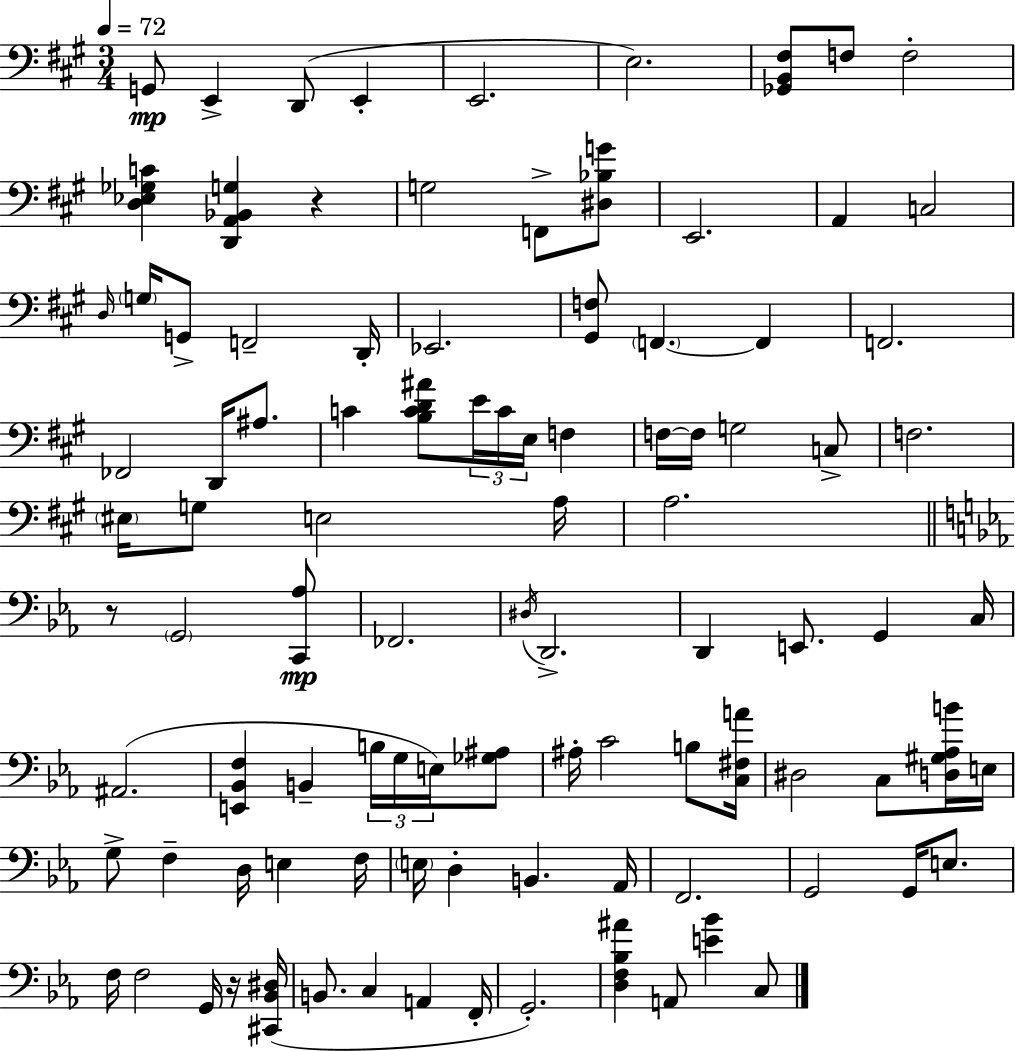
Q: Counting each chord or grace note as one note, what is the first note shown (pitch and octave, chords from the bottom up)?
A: G2